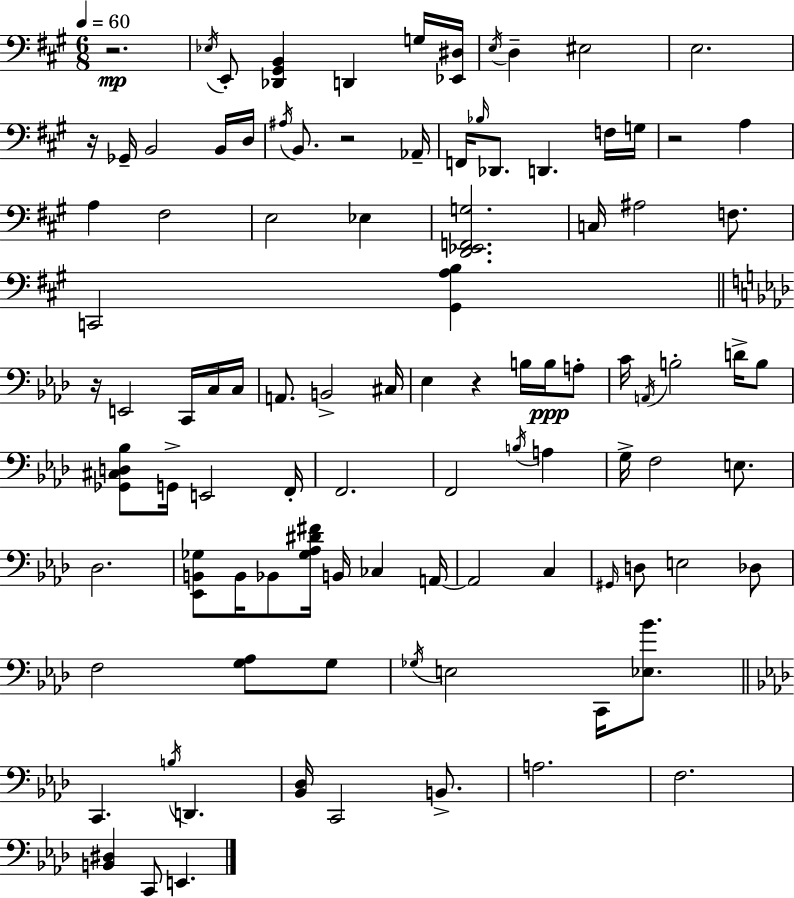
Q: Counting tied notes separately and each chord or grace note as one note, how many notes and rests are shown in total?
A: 99